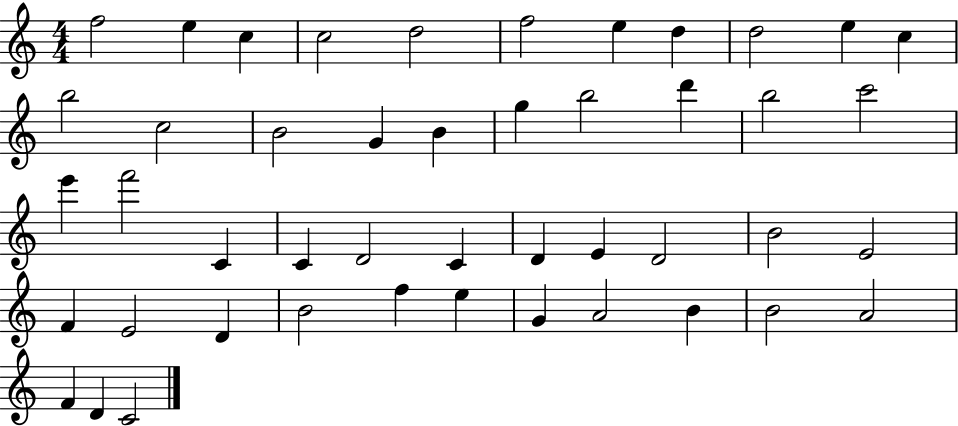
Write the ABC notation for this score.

X:1
T:
M:4/4
L:1/8
K:C
f4 e2 c2 | c4 d4 | f4 e2 d2 | d4 e2 c2 |
b4 c4 | B4 G2 B2 | g2 b4 d'2 | b4 c'4 |
e'2 f'4 C2 | C2 D4 C2 | D2 E2 D4 | B4 E4 |
F2 E4 D2 | B4 f2 e2 | G2 A4 B2 | B4 A4 |
F2 D2 C4 |]